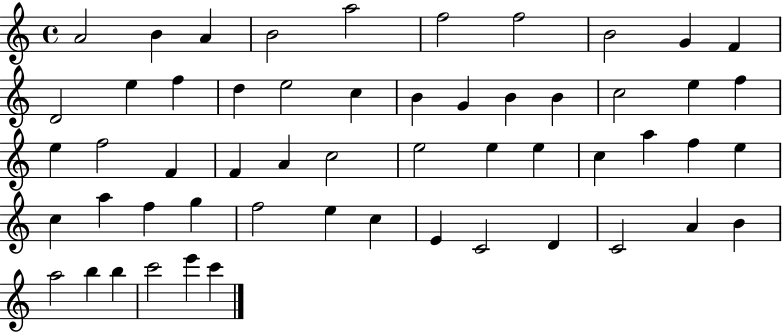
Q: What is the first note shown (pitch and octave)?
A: A4